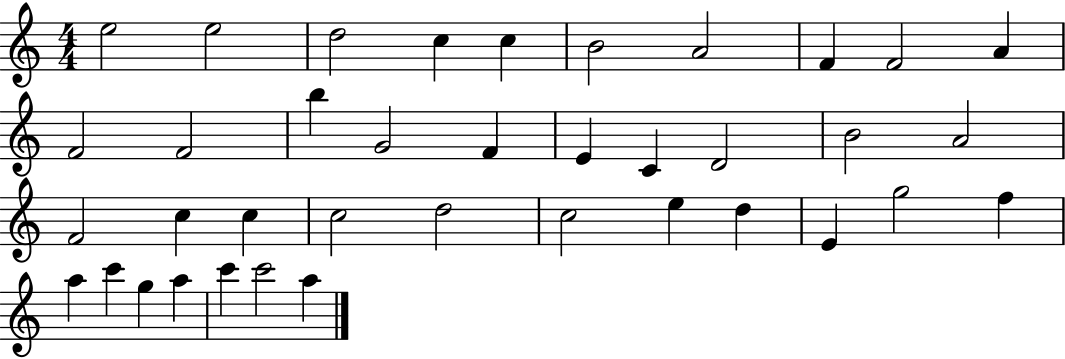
{
  \clef treble
  \numericTimeSignature
  \time 4/4
  \key c \major
  e''2 e''2 | d''2 c''4 c''4 | b'2 a'2 | f'4 f'2 a'4 | \break f'2 f'2 | b''4 g'2 f'4 | e'4 c'4 d'2 | b'2 a'2 | \break f'2 c''4 c''4 | c''2 d''2 | c''2 e''4 d''4 | e'4 g''2 f''4 | \break a''4 c'''4 g''4 a''4 | c'''4 c'''2 a''4 | \bar "|."
}